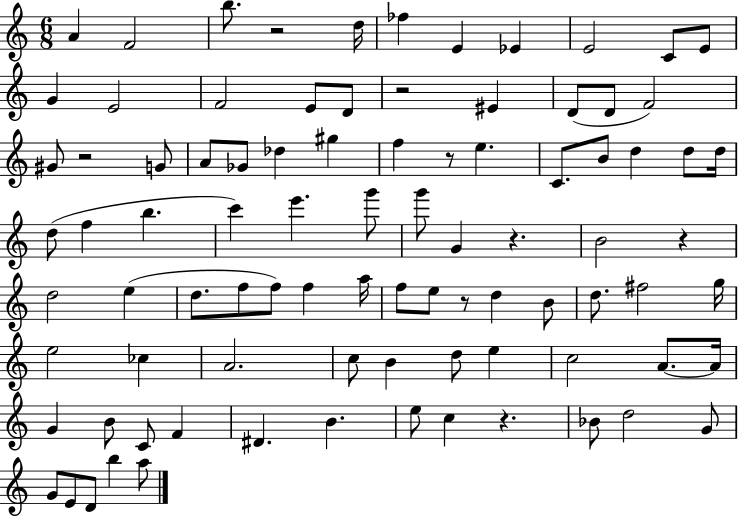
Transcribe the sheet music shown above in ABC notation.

X:1
T:
M:6/8
L:1/8
K:C
A2 F4 | b3/2 z4 d/2 | _f2 E2 _E2 | E4 C E |
G2 E4 | F4 E D | z4 ^E2 | (D D F4) |
^G z4 =G | A _G _d2 ^g2 | f2 z e3 | C3/2 B d2 d d/2 |
(d f2 b3 | c'2) e'3 g' | g' G2 z3 | B4 z2 |
d4 (e2 | d3/2 f f) f2 a/2 | f e z d2 B | d3/2 ^f4 g/2 |
e4 _c2 | A6 | c B2 d e2 | c4 A3/2- A/2 |
G2 B C F2 | ^D3 B3 | e c2 z3 | _B d4 G |
G E D b2 a |]